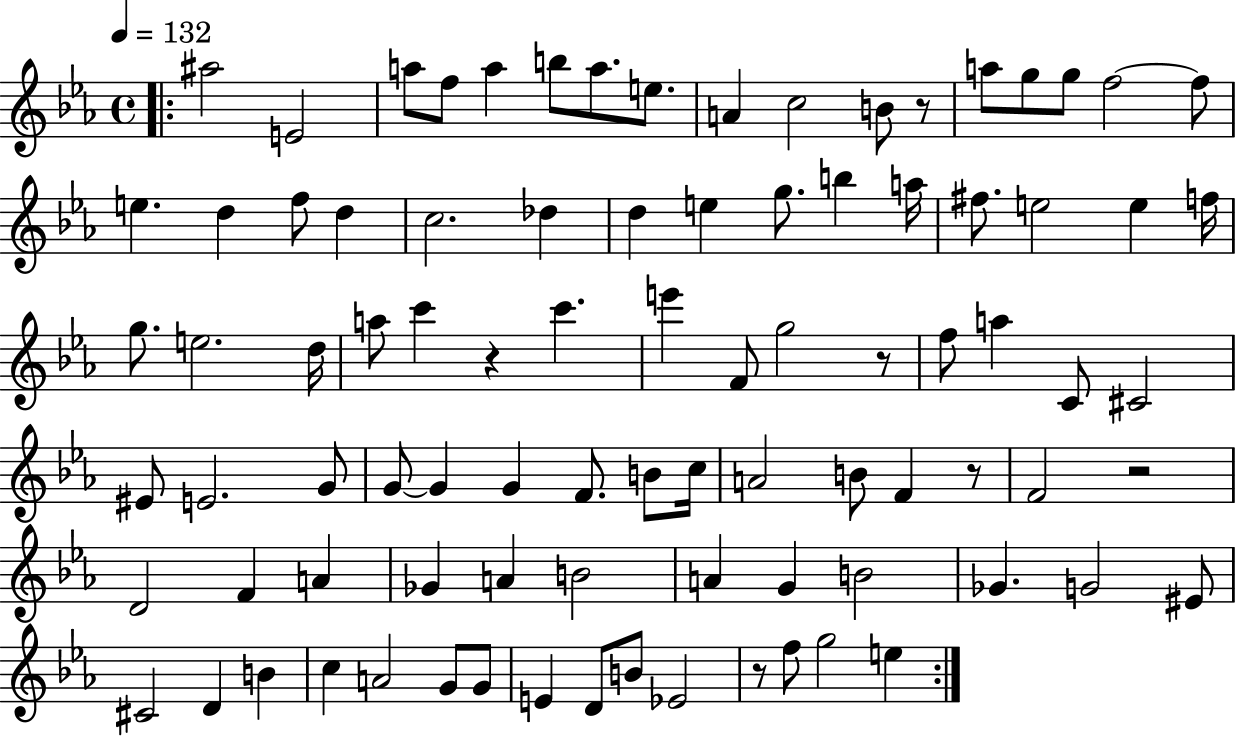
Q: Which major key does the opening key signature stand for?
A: Eb major